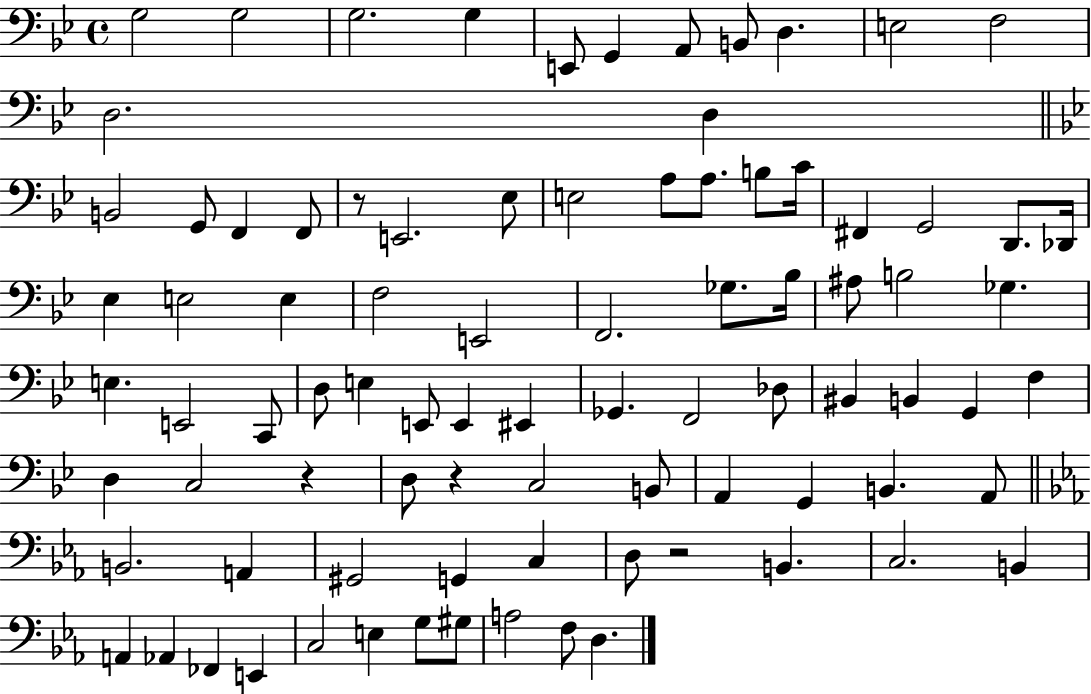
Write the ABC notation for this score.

X:1
T:
M:C
L:1/8
K:Bb clef=bass
G,4 G,4 | G,6 G,2 | =E,, G,,2 A,, =B,, D,3 | =E,4 F,4 |
D,6 D,2 ||
K:Gm clef=bass
=B,,4 G,, F,,2 F,, | z =E,,6 _E, | =E,4 A, A,3/2 =B, C/2 | ^F,,2 G,,4 D,,3/2 _D,,/2 |
E,2 =E,4 =E,2 | F,4 =E,,4 | F,,6 _G,3/2 B,/2 | ^A, =B,4 _G,3 |
=E,3 =E,,4 C,, | D, =E,2 =E,, =E,,2 ^E,,2 | _G,,3 F,,4 _D, | ^B,,2 =B,,2 G,,2 F,2 |
D,2 C,4 z2 | D, z2 C,4 =B,, | A,,2 G,,2 =B,,3 A,, ||
K:Cm clef=bass
=B,,6 =A,,2 | ^G,,4 =G,,2 C,2 | D, z4 =B,,3 | C,6 =B,,2 |
=A,,2 _A,,2 _F,,2 =E,,2 | C,4 =E,2 G, ^G, | =A,4 F, D,3 |]